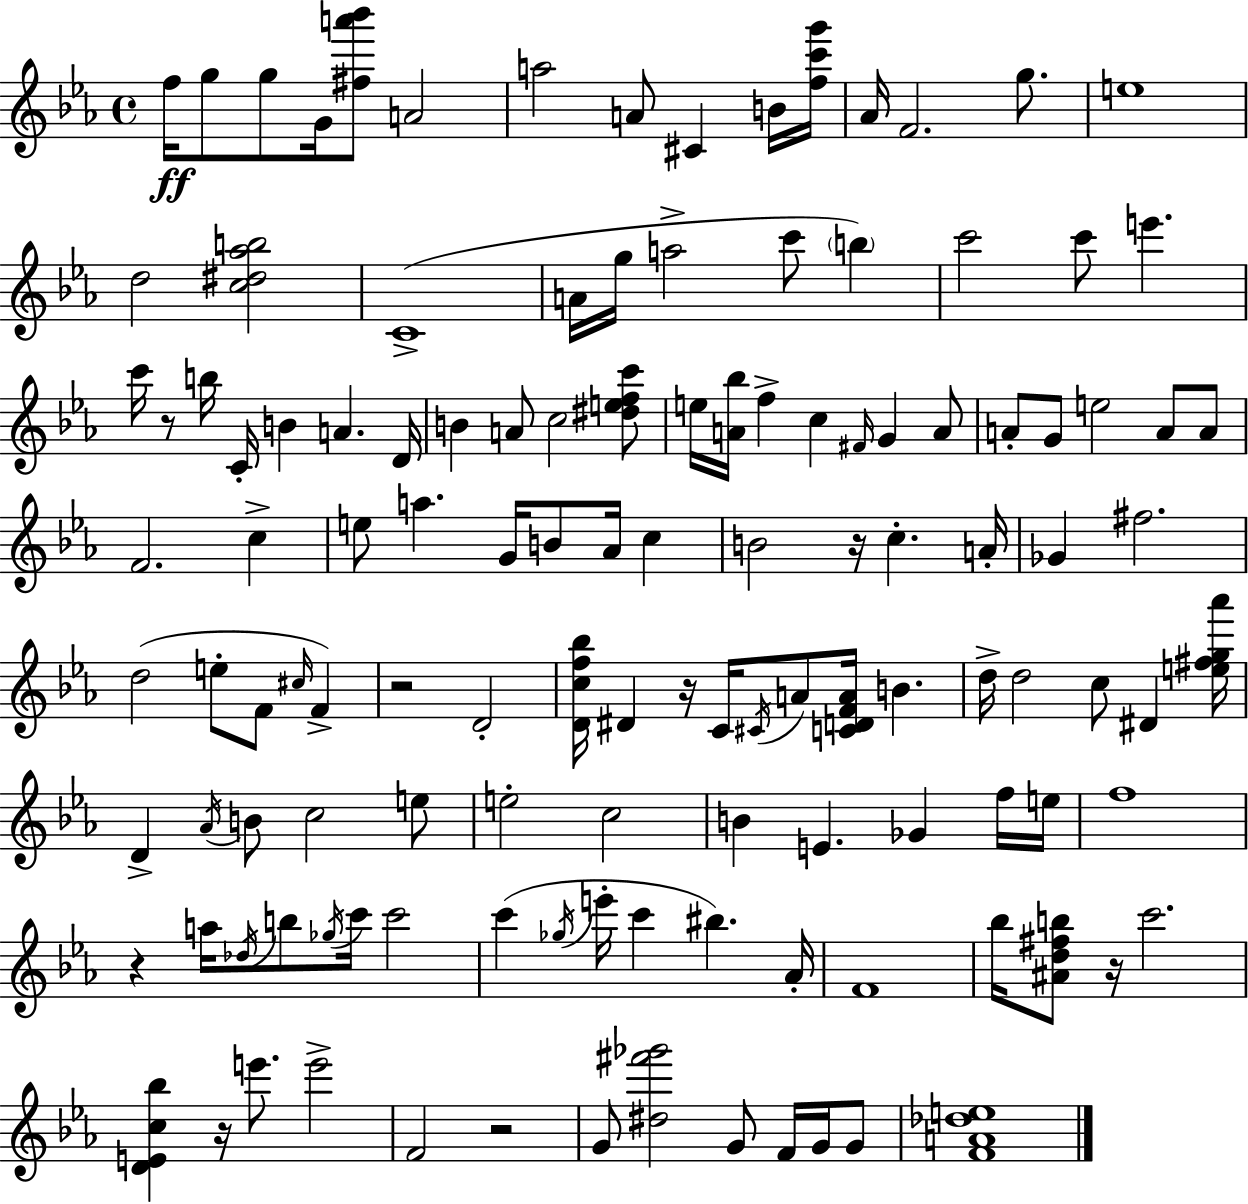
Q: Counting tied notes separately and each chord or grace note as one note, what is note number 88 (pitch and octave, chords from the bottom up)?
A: E4